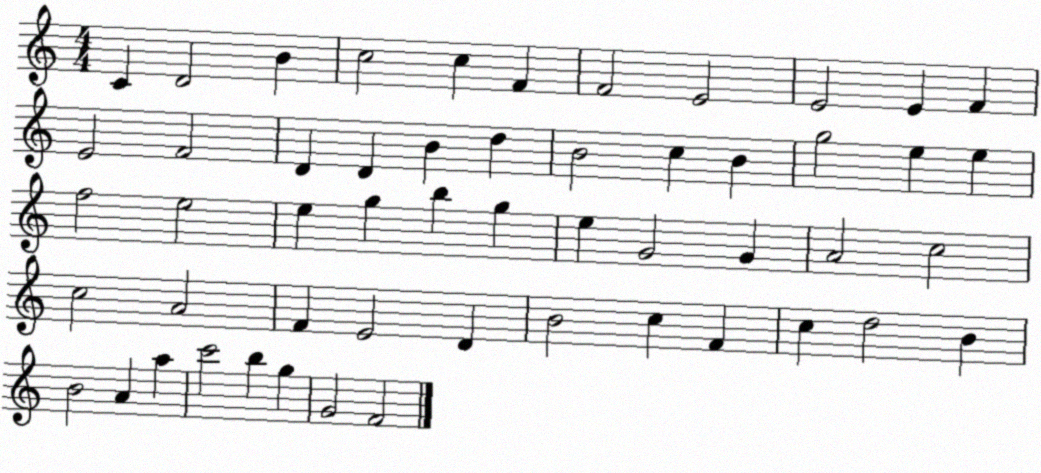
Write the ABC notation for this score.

X:1
T:
M:4/4
L:1/8
K:C
C2 D4 B2 | c4 c2 F2 | F4 E4 | E4 E2 F2 |
E4 F4 | D2 D2 B2 d2 | B4 c2 B2 | g4 e2 e2 |
f4 e4 | e2 g2 b2 g2 | e2 G4 G2 | A4 c4 |
c4 A4 | F2 E4 D2 | B4 c2 F2 | c2 d4 B2 |
B4 A2 a2 | c'4 b2 g2 | G4 F4 |]